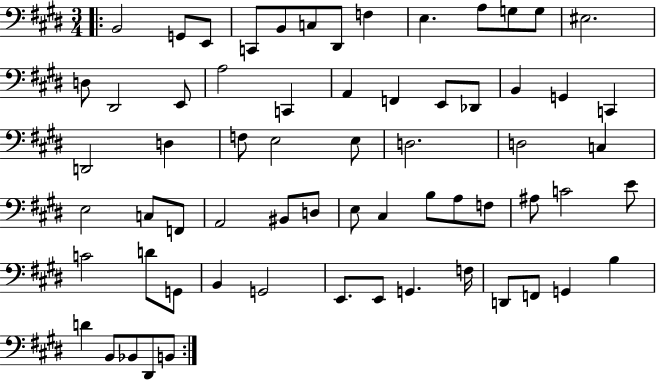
{
  \clef bass
  \numericTimeSignature
  \time 3/4
  \key e \major
  \repeat volta 2 { \bar ".|:" b,2 g,8 e,8 | c,8 b,8 c8 dis,8 f4 | e4. a8 g8 g8 | eis2. | \break d8 dis,2 e,8 | a2 c,4 | a,4 f,4 e,8 des,8 | b,4 g,4 c,4 | \break d,2 d4 | f8 e2 e8 | d2. | d2 c4 | \break e2 c8 f,8 | a,2 bis,8 d8 | e8 cis4 b8 a8 f8 | ais8 c'2 e'8 | \break c'2 d'8 g,8 | b,4 g,2 | e,8. e,8 g,4. f16 | d,8 f,8 g,4 b4 | \break d'4 b,8 bes,8 dis,8 b,8 | }
}